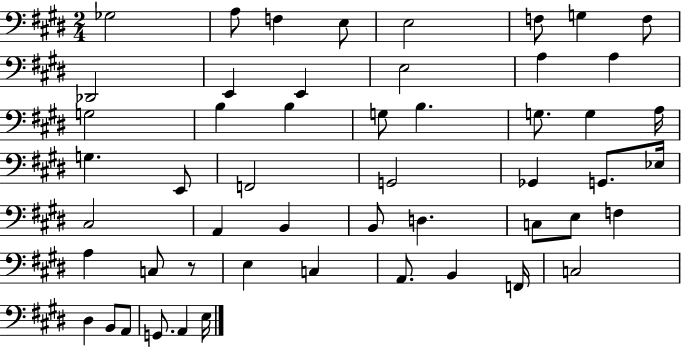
Gb3/h A3/e F3/q E3/e E3/h F3/e G3/q F3/e Db2/h E2/q E2/q E3/h A3/q A3/q G3/h B3/q B3/q G3/e B3/q. G3/e. G3/q A3/s G3/q. E2/e F2/h G2/h Gb2/q G2/e. Eb3/s C#3/h A2/q B2/q B2/e D3/q. C3/e E3/e F3/q A3/q C3/e R/e E3/q C3/q A2/e. B2/q F2/s C3/h D#3/q B2/e A2/e G2/e. A2/q E3/s